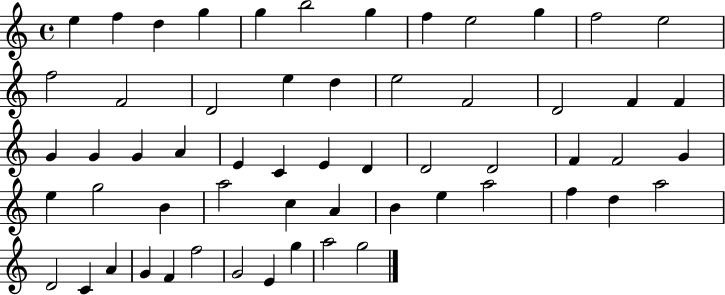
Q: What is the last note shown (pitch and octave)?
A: G5